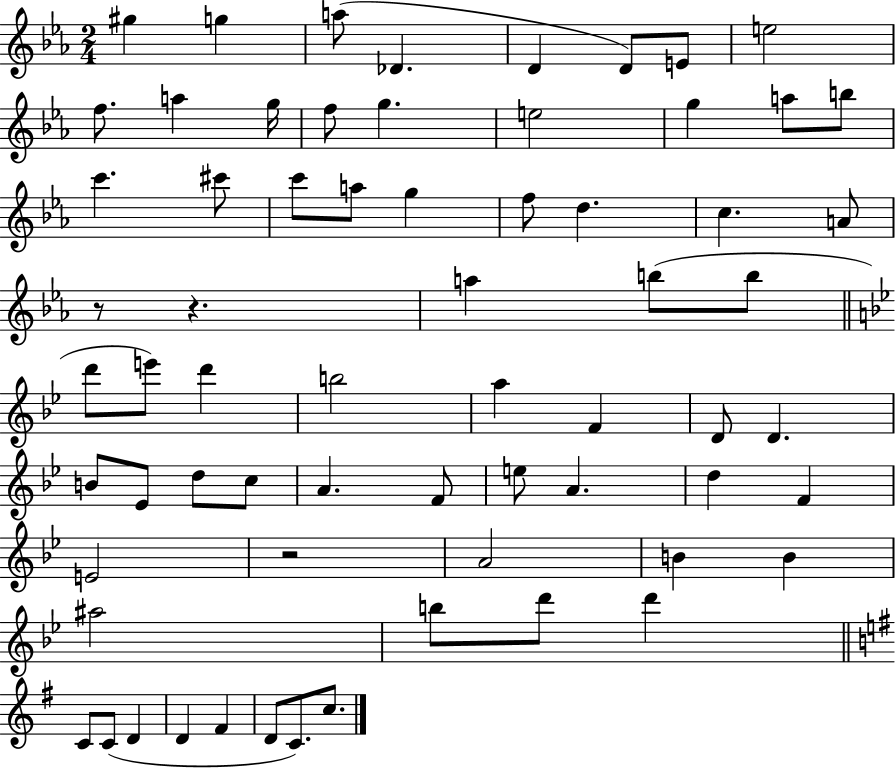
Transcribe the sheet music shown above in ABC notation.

X:1
T:
M:2/4
L:1/8
K:Eb
^g2 =g2 | (=a _D3 | D2 D) =E | =e4 |
f3/2 =a2 g/2 | f g3 | =e4 | g2 =a =b |
c'3 ^c' | c' =a g2 | f d3 | c3 =A |
z z3 | =a2 (=b =b ||
K:Gm
d' =e') d'2 | =b4 | a2 F2 | D D3 |
=B E d c | A3 F | =e A3 | d2 F2 |
=E4 | z4 | A4 | =B2 =B2 |
^a4 | =b d' d'2 ||
K:G
C (C D2 | D2 F2 | D C3/2) c3/2 |]